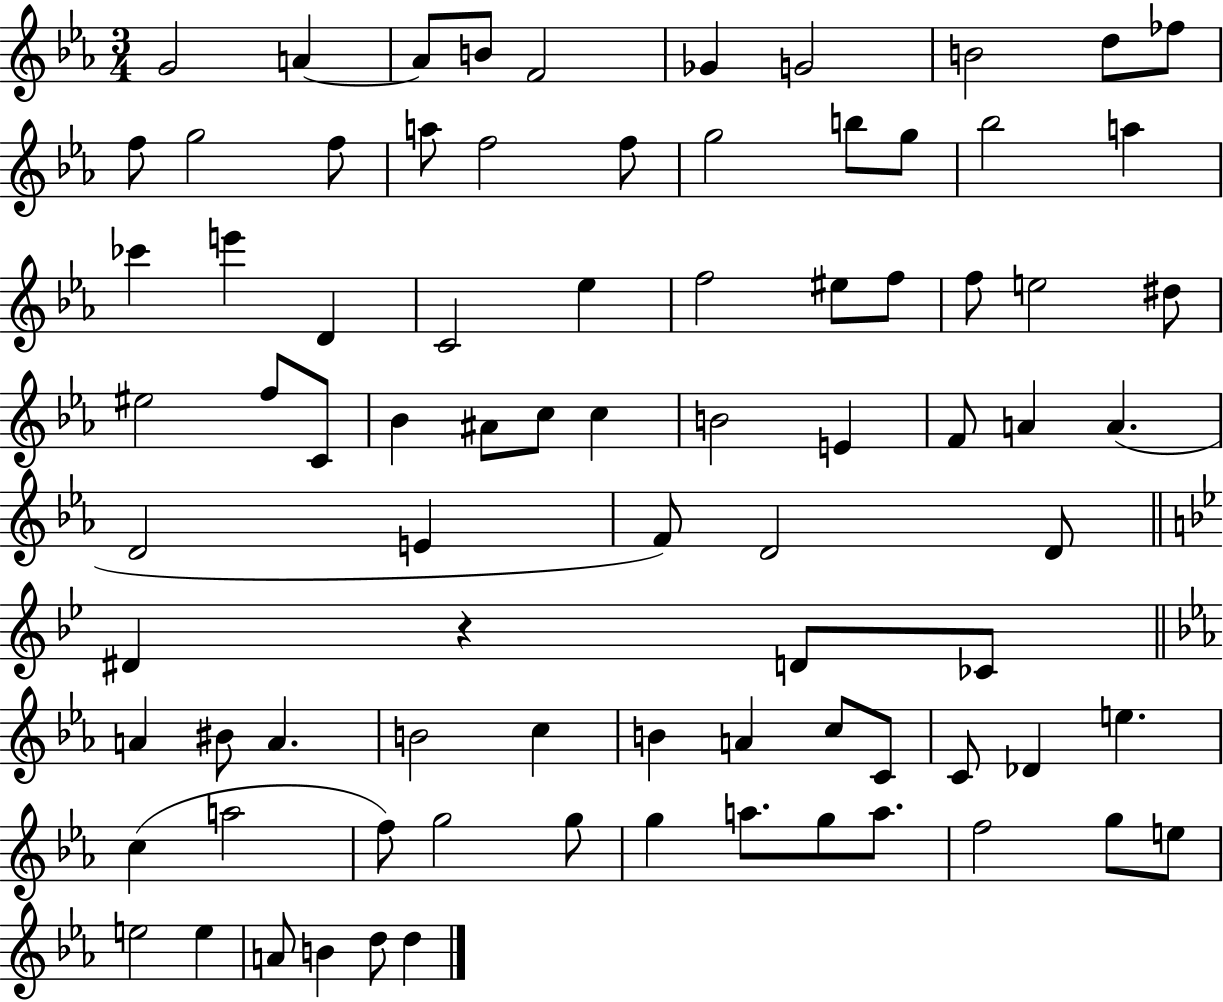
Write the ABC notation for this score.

X:1
T:
M:3/4
L:1/8
K:Eb
G4 =A2- | =A =B F4 | _G2 =G4 | =B4 d _f |
f g4 f | =a f4 f | g4 =b g | b4 =a2 |
_c'2 =e'2 D2 | C4 e2 | f4 ^e f | f =e4 ^d |
^e4 f C | B2 ^A c c2 | =B4 =E2 | F =A2 (=A3 |
D4 =E2 | F) D4 D ||
K:Bb
^D2 z2 =D _C ||
K:Cm
=A2 ^B =A3 | =B4 c2 | =B2 =A2 c C | C _D2 =e3 |
(c2 =a4 | f) g4 g | g2 =a3/2 g =a3/2 | f4 g =e |
=e4 =e2 | =A =B2 d d2 |]